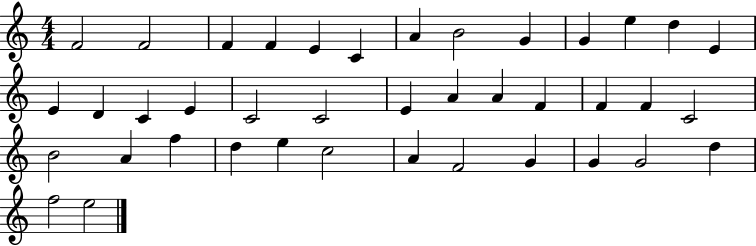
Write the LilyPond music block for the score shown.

{
  \clef treble
  \numericTimeSignature
  \time 4/4
  \key c \major
  f'2 f'2 | f'4 f'4 e'4 c'4 | a'4 b'2 g'4 | g'4 e''4 d''4 e'4 | \break e'4 d'4 c'4 e'4 | c'2 c'2 | e'4 a'4 a'4 f'4 | f'4 f'4 c'2 | \break b'2 a'4 f''4 | d''4 e''4 c''2 | a'4 f'2 g'4 | g'4 g'2 d''4 | \break f''2 e''2 | \bar "|."
}